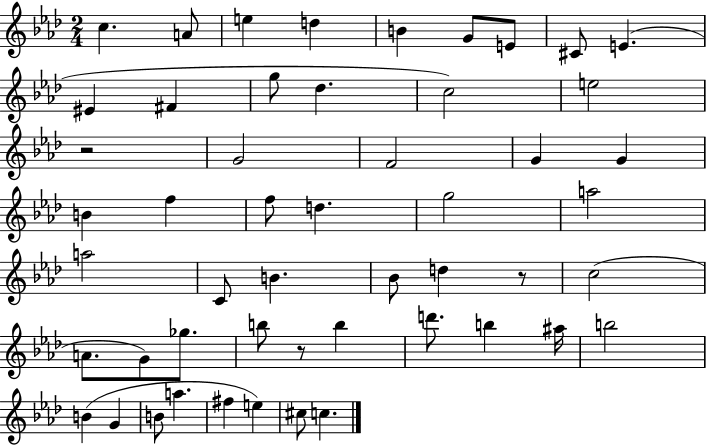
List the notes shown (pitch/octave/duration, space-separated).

C5/q. A4/e E5/q D5/q B4/q G4/e E4/e C#4/e E4/q. E#4/q F#4/q G5/e Db5/q. C5/h E5/h R/h G4/h F4/h G4/q G4/q B4/q F5/q F5/e D5/q. G5/h A5/h A5/h C4/e B4/q. Bb4/e D5/q R/e C5/h A4/e. G4/e Gb5/e. B5/e R/e B5/q D6/e. B5/q A#5/s B5/h B4/q G4/q B4/e A5/q. F#5/q E5/q C#5/e C5/q.